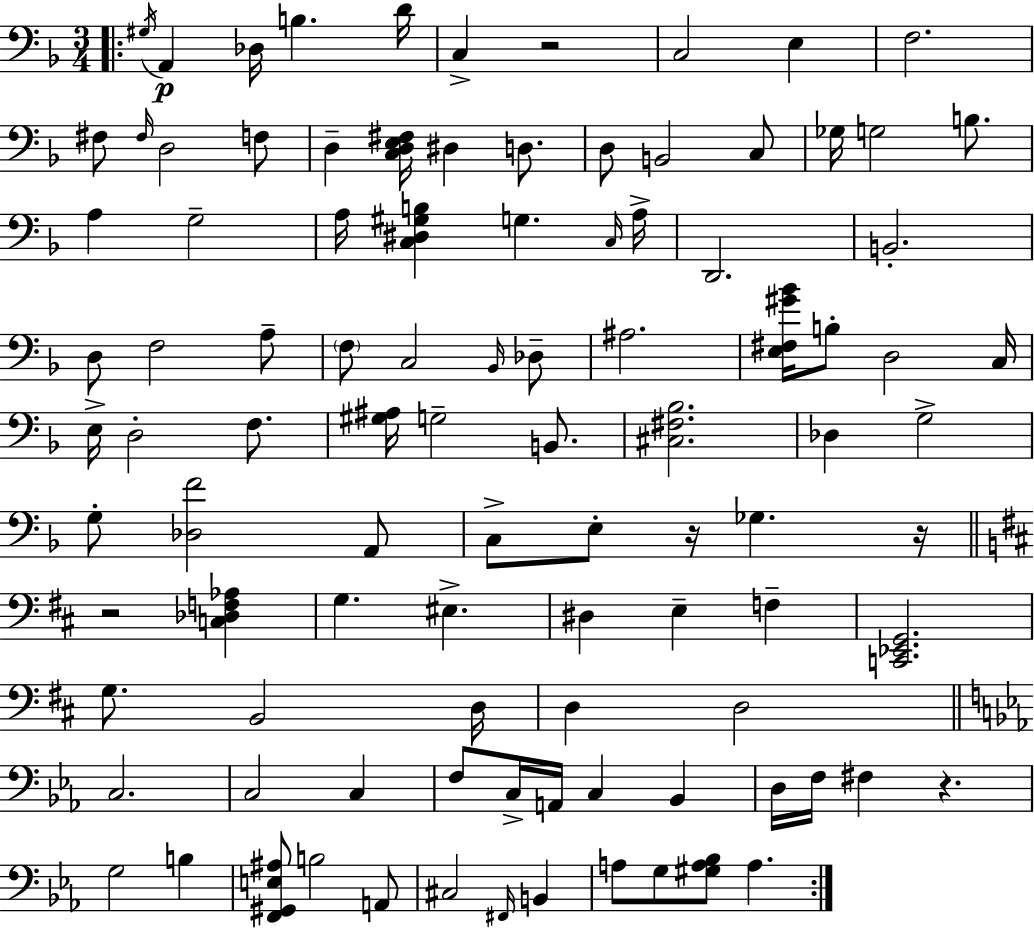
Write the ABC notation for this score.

X:1
T:
M:3/4
L:1/8
K:F clef=bass
|: {/^G,/2} !p!A,,2 _D,/2 =B,3 =D/2 | !accent!C,2 z4 | C,4 E,2 | F,6 |
^F, {^F,/2} D,4 =F, | !tenuto!D,2 [C,D,E,^F,]/2 ^D,2 =D,3/2 | D, =B,,4 C, | _G,/2 =G,4 =B,3/2 |
A,2 !tenuto!G,4 | A,/2 [C,^D,^G,=B,]2 =G,3 {C,/2} !accent!A,/2 | D,,6 | .=B,,6 |
D, F,4 !tenuto!A, | F, C,4 {B,,/2} !tenuto!_D, | ^A,6 | [E,^F,^GB]/2 .=B, D,4 C,/2 |
!accent!E,/2 .D,4 F,3/2 | [^G,^A,]/2 !tenuto!=G,4 =B,,3/2 | [^C,^F,B,]6 | _D,2 !accent!G,4 |
.G, [_D,F]4 A,, | !accent!C, .E, z/2 _G,3 z/2 ||
K:D clef=bass
z4 [=C,_D,=F,_A,]2 | G,3 !accent!^E,3 | ^D,2 !tenuto!E,2 !tenuto!=F,2 | [=C,,_E,,G,,]6 |
G,3/2 B,,4 D,/2 | D,2 D,4 ||
K:Cm clef=bass
C,6 | C,4 C,2 | F, !accent!C,/2 =A,,/2 C,2 B,,2 | D,/2 F,/2 ^F,2 z3 |
G,4 =B,2 | [F,,^G,,=E,^A,] =B,4 =A,, | ^C,4 {^F,,/2} =B,,2 | =A, G, [^G,=A,B,] =A,3 :|